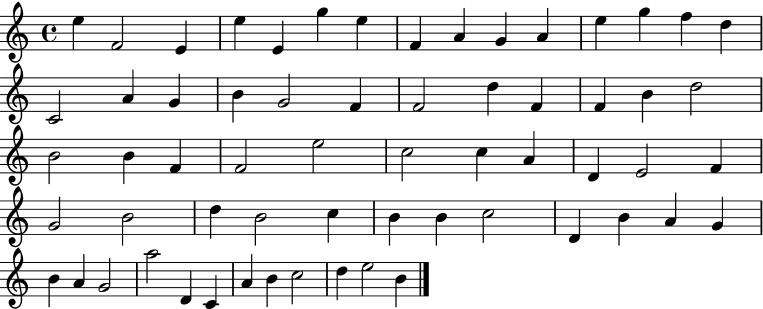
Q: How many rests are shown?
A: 0